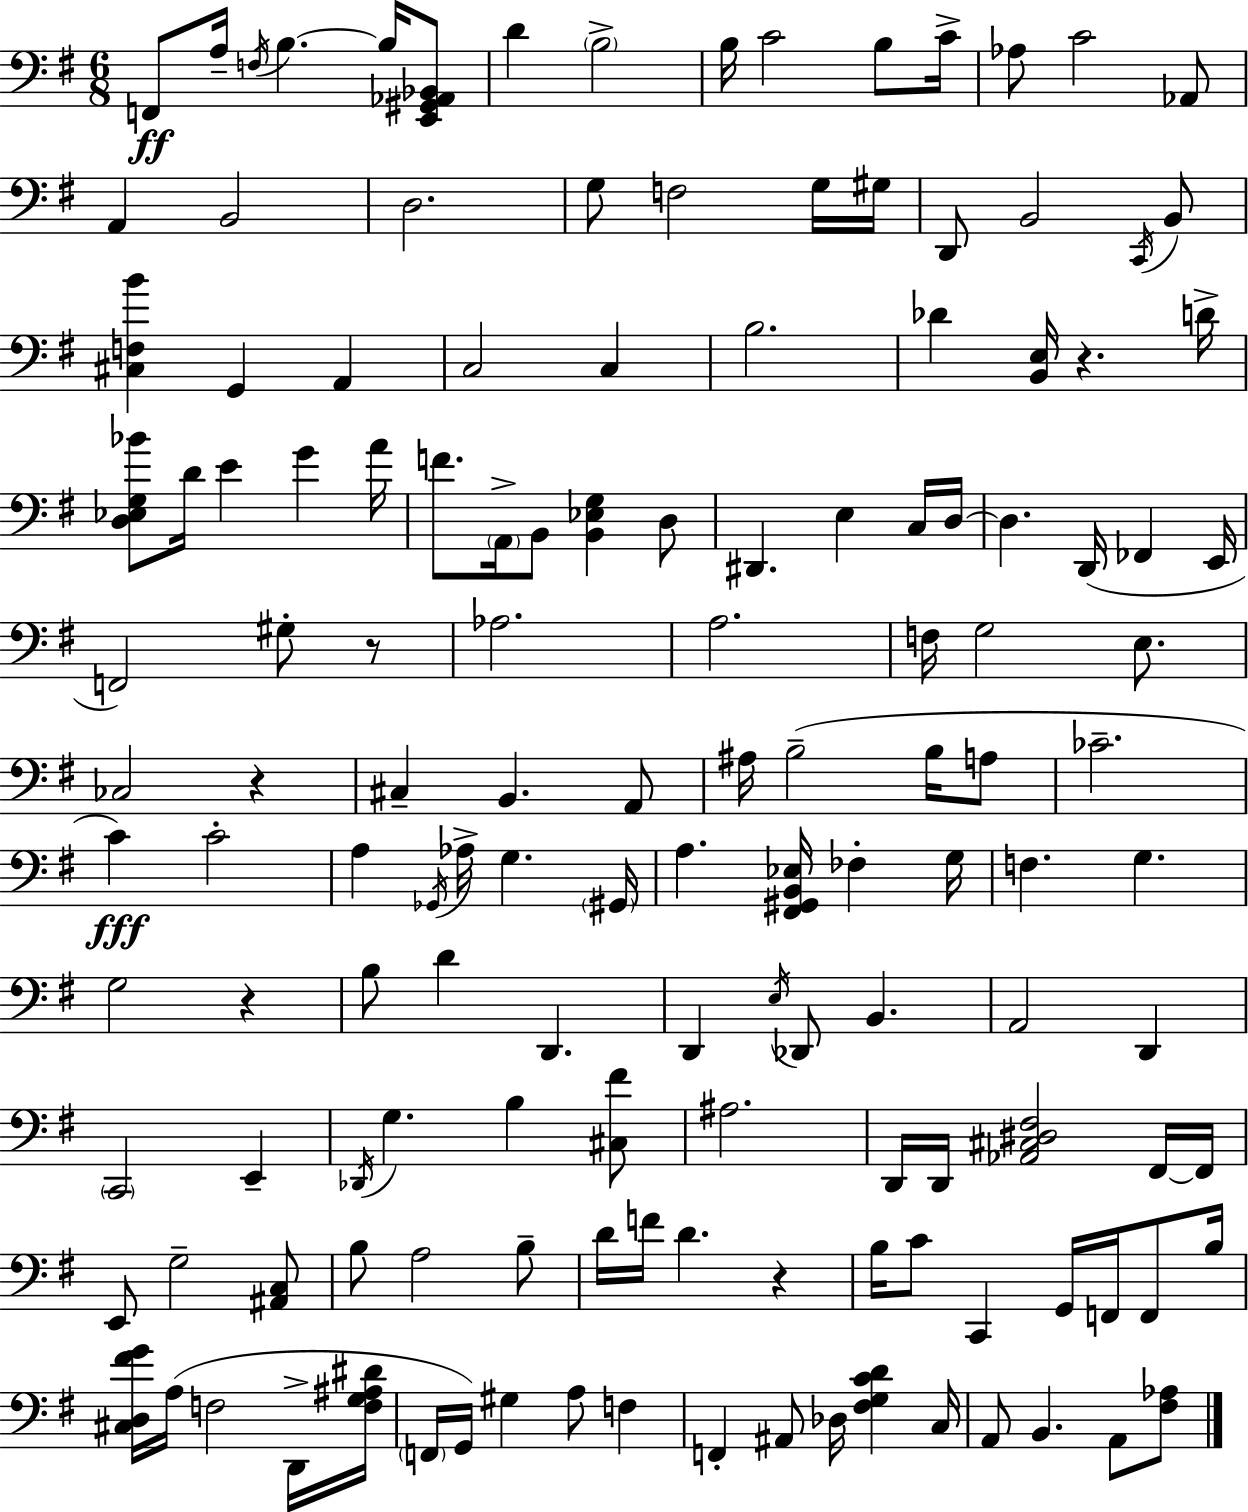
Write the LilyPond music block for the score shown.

{
  \clef bass
  \numericTimeSignature
  \time 6/8
  \key e \minor
  f,8\ff a16-- \acciaccatura { f16 } b4.~ b16 <e, gis, aes, bes,>8 | d'4 \parenthesize b2-> | b16 c'2 b8 c'16-> | aes8 c'2 aes,8 | \break a,4 b,2 | d2. | g8 f2 g16 gis16 | d,8 b,2 \acciaccatura { c,16 } b,8 | \break <cis f b'>4 g,4 a,4 | c2 c4 | b2. | des'4 <b, e>16 r4. d'16-> | \break <d ees g bes'>8 d'16 e'4 g'4 a'16 | f'8. \parenthesize a,16-> b,8 <b, ees g>4 d8 | dis,4. e4 c16 d16~ | d4. d,16( fes,4 e,16 | \break f,2) gis8-. r8 | aes2. | a2. | f16 g2 e8. | \break ces2 r4 | cis4-- b,4. a,8 | ais16 b2--( b16 a8 | ces'2.-- | \break c'4\fff) c'2-. | a4 \acciaccatura { ges,16 } aes16-> g4. \parenthesize gis,16 | a4. <fis, gis, b, ees>16 fes4-. g16 | f4. g4. | \break g2 r4 | b8 d'4 d,4. | d,4 \acciaccatura { e16 } des,8 b,4. | a,2 d,4 | \break \parenthesize c,2 e,4-- | \acciaccatura { des,16 } g4. b4 <cis fis'>8 | ais2. | d,16 d,16 <aes, cis dis fis>2 fis,16~ fis,16 | \break e,8 g2-- <ais, c>8 | b8 a2 b8-- | d'16 f'16 d'4. r4 | b16 c'8 c,4 g,16 f,16 f,8 b16 | \break <cis d fis' g'>16 a16( f2 d,16-> <f g ais dis'>16 | \parenthesize f,16 g,16) gis4 a8 f4 | f,4-. ais,8 des16 <fis g c' d'>4 c16 | a,8 b,4. a,8 <fis aes>8 | \break \bar "|."
}